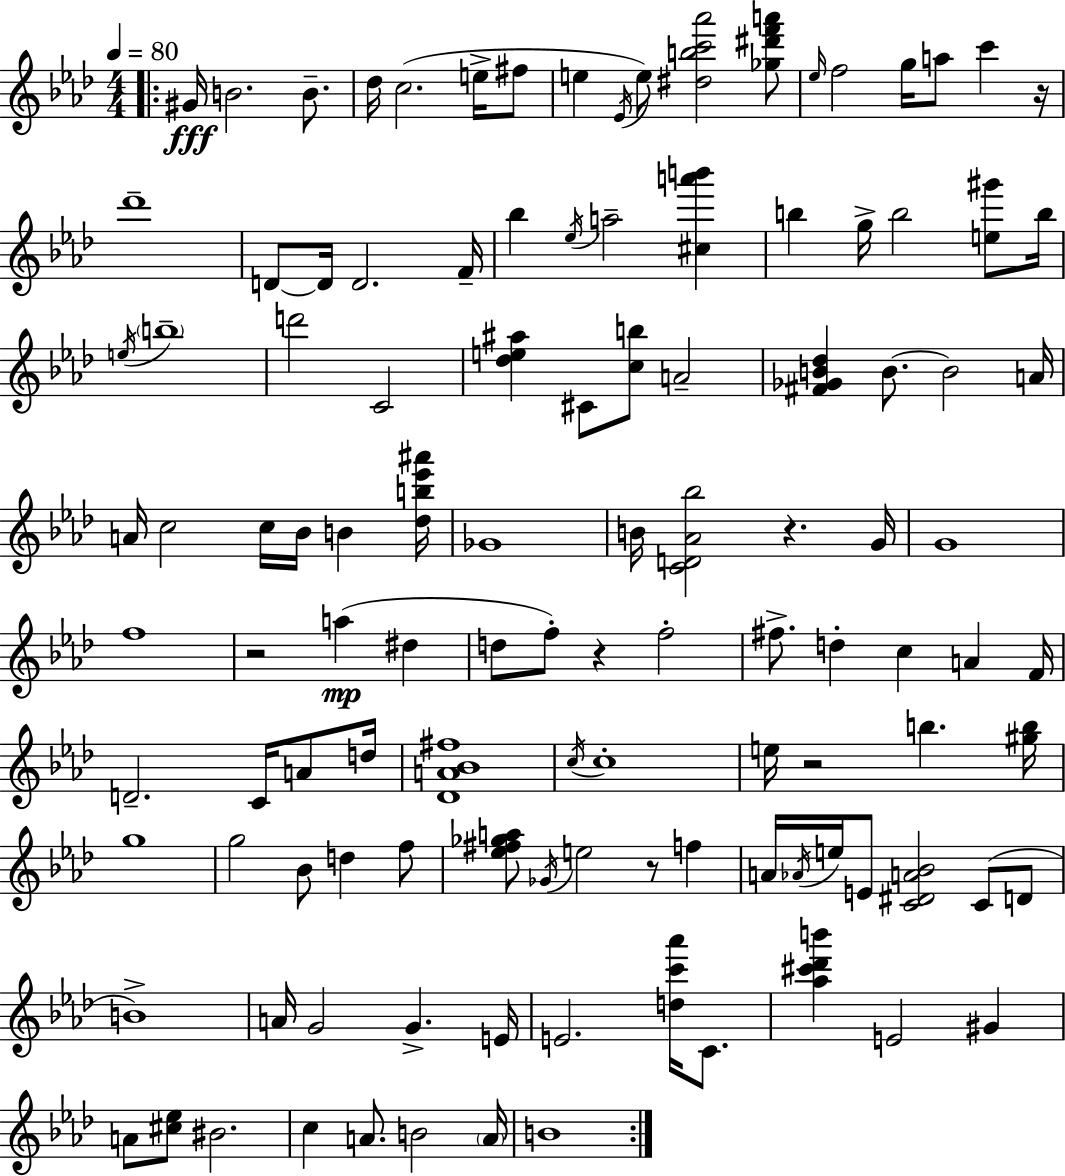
{
  \clef treble
  \numericTimeSignature
  \time 4/4
  \key aes \major
  \tempo 4 = 80
  \repeat volta 2 { \bar ".|:" gis'16\fff b'2. b'8.-- | des''16 c''2.( e''16-> fis''8 | e''4 \acciaccatura { ees'16 } e''8) <dis'' b'' c''' aes'''>2 <ges'' dis''' f''' a'''>8 | \grace { ees''16 } f''2 g''16 a''8 c'''4 r16 | \break des'''1-- | d'8~ d'16 d'2. f'16-- | bes''4 \acciaccatura { ees''16 } a''2-- <cis'' a''' b'''>4 | b''4 g''16-> b''2 <e'' gis'''>8 b''16 | \break \acciaccatura { e''16 } \parenthesize b''1-- | d'''2 c'2 | <des'' e'' ais''>4 cis'8 <c'' b''>8 a'2-- | <fis' ges' b' des''>4 b'8.~ b'2 a'16 | \break a'16 c''2 c''16 bes'16 b'4 <des'' b'' ees''' ais'''>16 | ges'1 | b'16 <c' d' aes' bes''>2 r4. g'16 | g'1 | \break f''1 | r2 a''4(\mp dis''4 | d''8 f''8-.) r4 f''2-. | fis''8.-> d''4-. c''4 a'4 f'16 | \break d'2.-- c'16 a'8 d''16 | <des' a' bes' fis''>1 | \acciaccatura { c''16 } c''1-. | e''16 r2 b''4. <gis'' b''>16 | \break g''1 | g''2 bes'8 d''4 f''8 | <ees'' fis'' ges'' a''>8 \acciaccatura { ges'16 } e''2 r8 f''4 | a'16 \acciaccatura { aes'16 } e''16 e'8 <c' dis' a' bes'>2 c'8( d'8 | \break b'1->) | a'16 g'2 g'4.-> e'16 | e'2. <d'' c''' aes'''>16 c'8. | <aes'' cis''' des''' b'''>4 e'2 gis'4 | \break a'8 <cis'' ees''>8 bis'2. | c''4 a'8. b'2 \parenthesize a'16 | b'1 | }
}